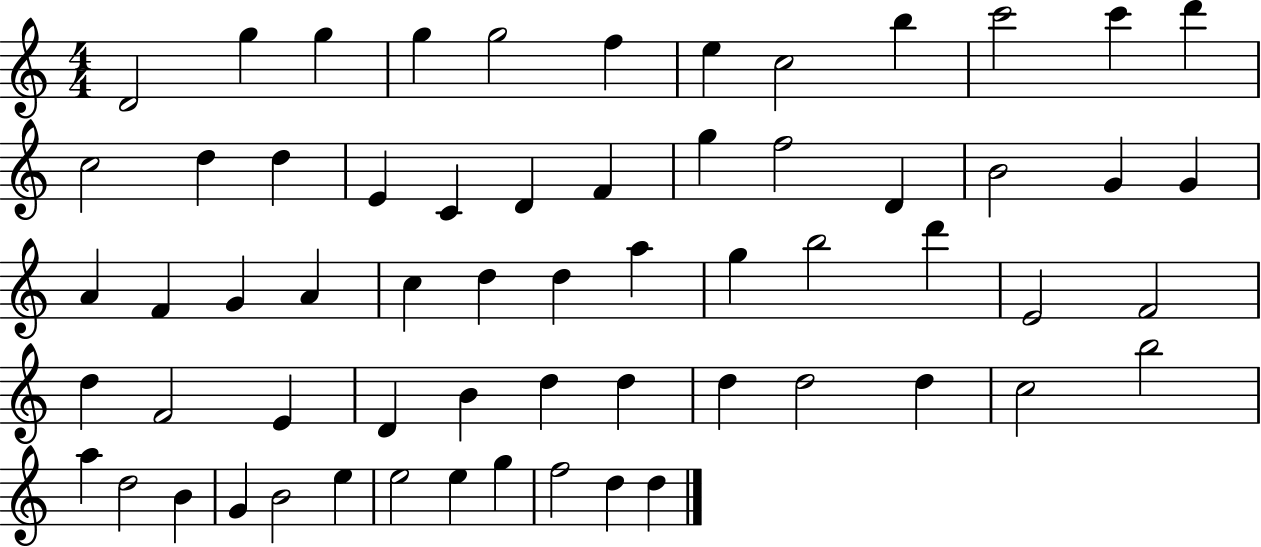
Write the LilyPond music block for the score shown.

{
  \clef treble
  \numericTimeSignature
  \time 4/4
  \key c \major
  d'2 g''4 g''4 | g''4 g''2 f''4 | e''4 c''2 b''4 | c'''2 c'''4 d'''4 | \break c''2 d''4 d''4 | e'4 c'4 d'4 f'4 | g''4 f''2 d'4 | b'2 g'4 g'4 | \break a'4 f'4 g'4 a'4 | c''4 d''4 d''4 a''4 | g''4 b''2 d'''4 | e'2 f'2 | \break d''4 f'2 e'4 | d'4 b'4 d''4 d''4 | d''4 d''2 d''4 | c''2 b''2 | \break a''4 d''2 b'4 | g'4 b'2 e''4 | e''2 e''4 g''4 | f''2 d''4 d''4 | \break \bar "|."
}